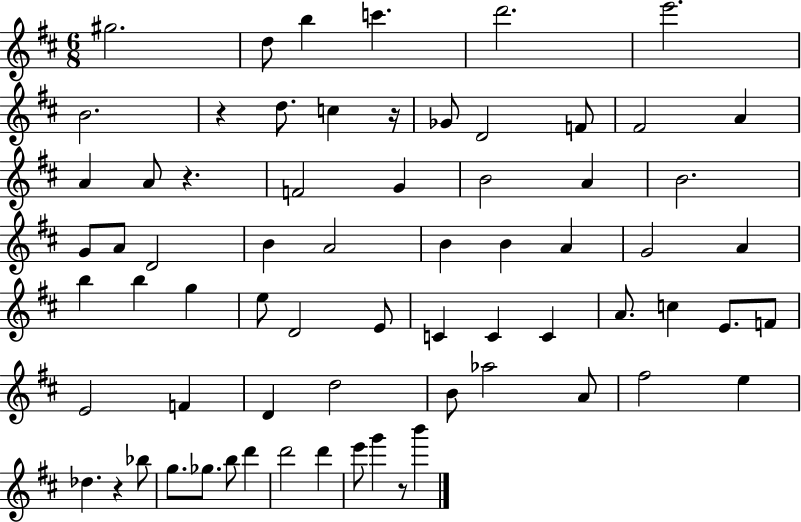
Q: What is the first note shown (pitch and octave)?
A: G#5